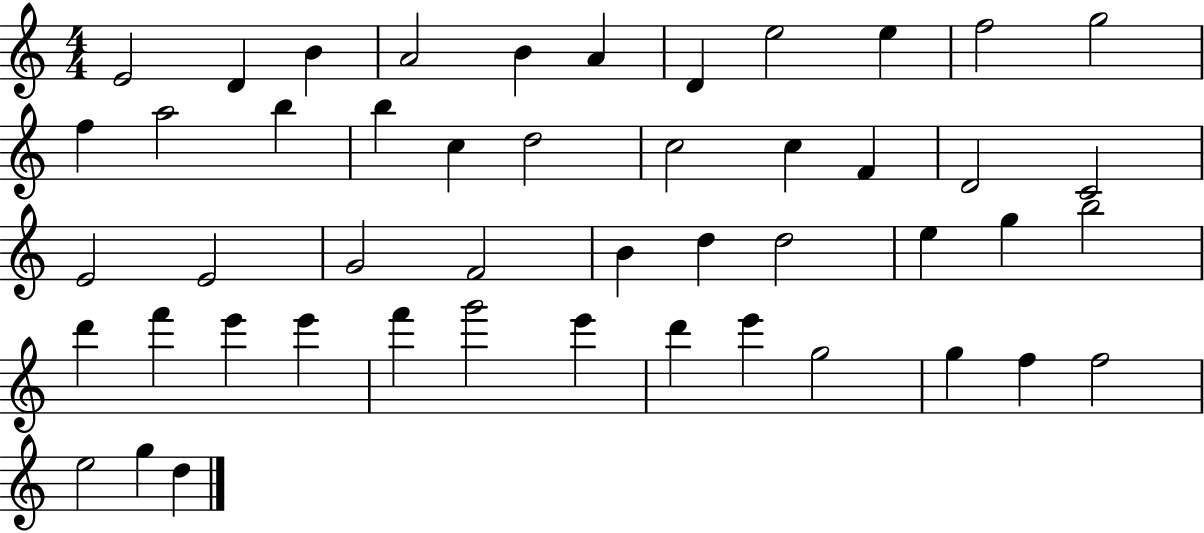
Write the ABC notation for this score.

X:1
T:
M:4/4
L:1/8
K:C
E4 D2 B2 | A4 B2 A2 | D2 e4 e2 | f4 g4 |
f2 a4 b2 | b2 c2 d4 | c4 c2 F2 | D4 C4 |
E4 E4 | G4 F4 | B2 d2 d4 | e2 g2 b4 |
d'2 f'2 e'2 e'2 | f'2 g'4 e'2 | d'2 e'2 g4 | g2 f2 f4 |
e4 g2 d2 |]